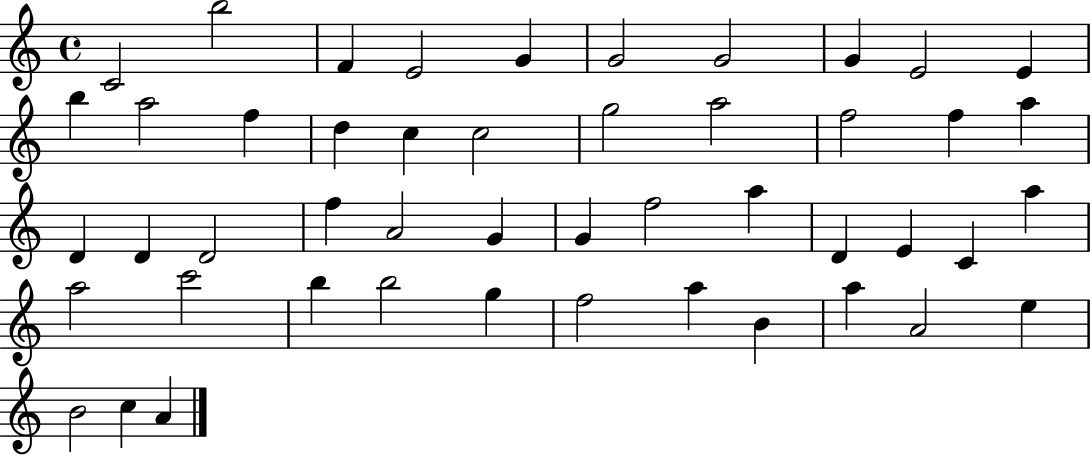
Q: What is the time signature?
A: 4/4